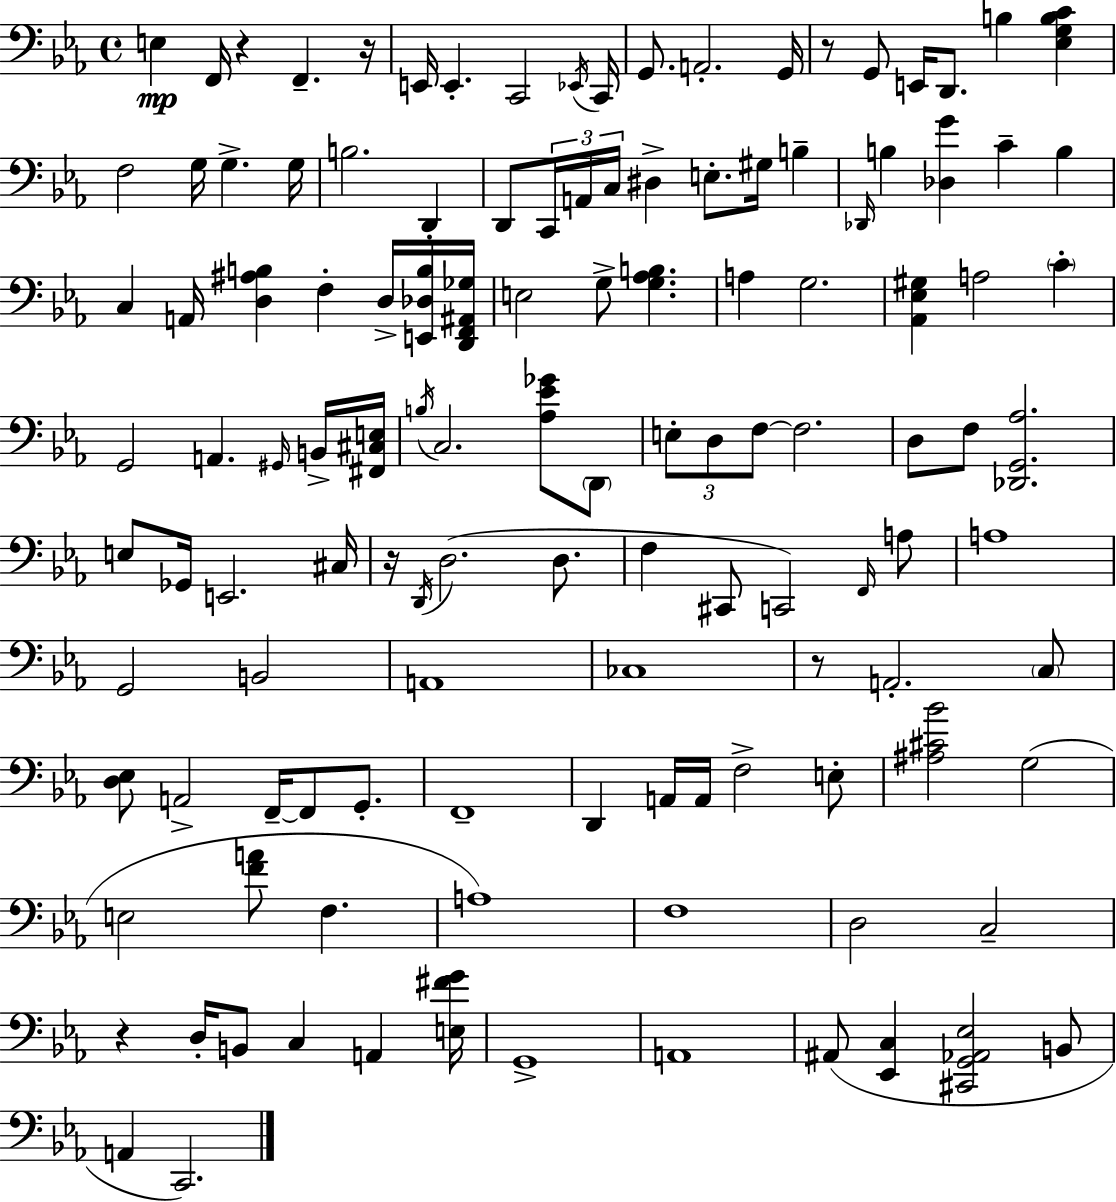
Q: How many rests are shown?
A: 6